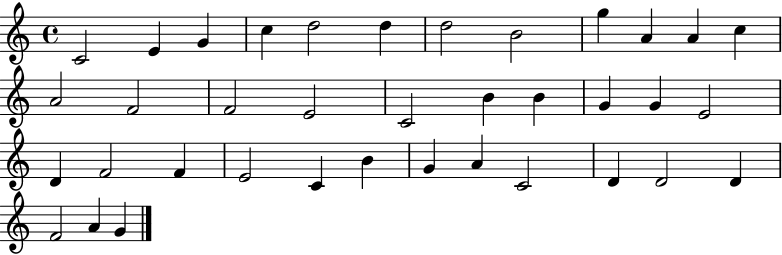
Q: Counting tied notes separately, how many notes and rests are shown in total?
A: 37